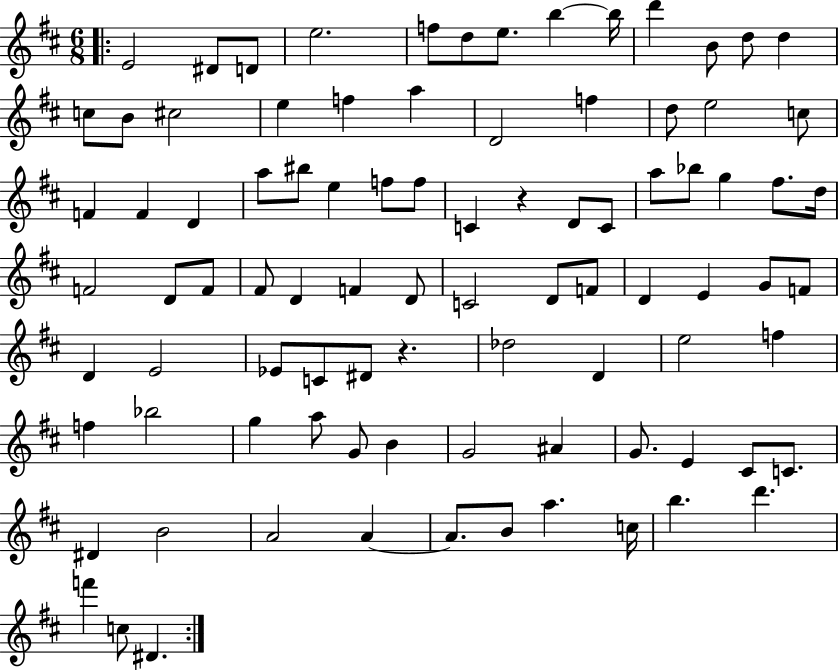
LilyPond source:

{
  \clef treble
  \numericTimeSignature
  \time 6/8
  \key d \major
  \repeat volta 2 { \bar ".|:" e'2 dis'8 d'8 | e''2. | f''8 d''8 e''8. b''4~ b''16 | d'''4 b'8 d''8 d''4 | \break c''8 b'8 cis''2 | e''4 f''4 a''4 | d'2 f''4 | d''8 e''2 c''8 | \break f'4 f'4 d'4 | a''8 bis''8 e''4 f''8 f''8 | c'4 r4 d'8 c'8 | a''8 bes''8 g''4 fis''8. d''16 | \break f'2 d'8 f'8 | fis'8 d'4 f'4 d'8 | c'2 d'8 f'8 | d'4 e'4 g'8 f'8 | \break d'4 e'2 | ees'8 c'8 dis'8 r4. | des''2 d'4 | e''2 f''4 | \break f''4 bes''2 | g''4 a''8 g'8 b'4 | g'2 ais'4 | g'8. e'4 cis'8 c'8. | \break dis'4 b'2 | a'2 a'4~ | a'8. b'8 a''4. c''16 | b''4. d'''4. | \break f'''4 c''8 dis'4. | }
}